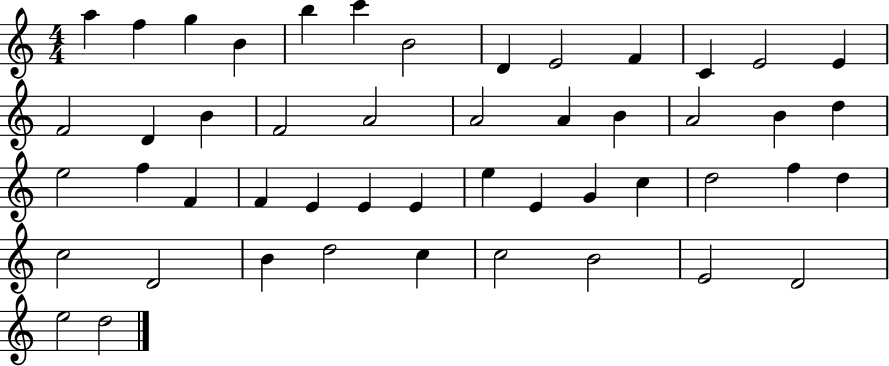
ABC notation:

X:1
T:
M:4/4
L:1/8
K:C
a2 f2 g2 B2 | b2 c'2 B4 | D2 E4 F2 | C2 E4 E2 |
F4 D2 B2 | F4 A4 | A4 A2 B2 | A4 B2 d2 |
e4 f2 F2 | F2 E2 E2 E2 | e2 E2 G2 c2 | d4 f2 d2 |
c4 D4 | B2 d4 c2 | c4 B4 | E4 D4 |
e4 d4 |]